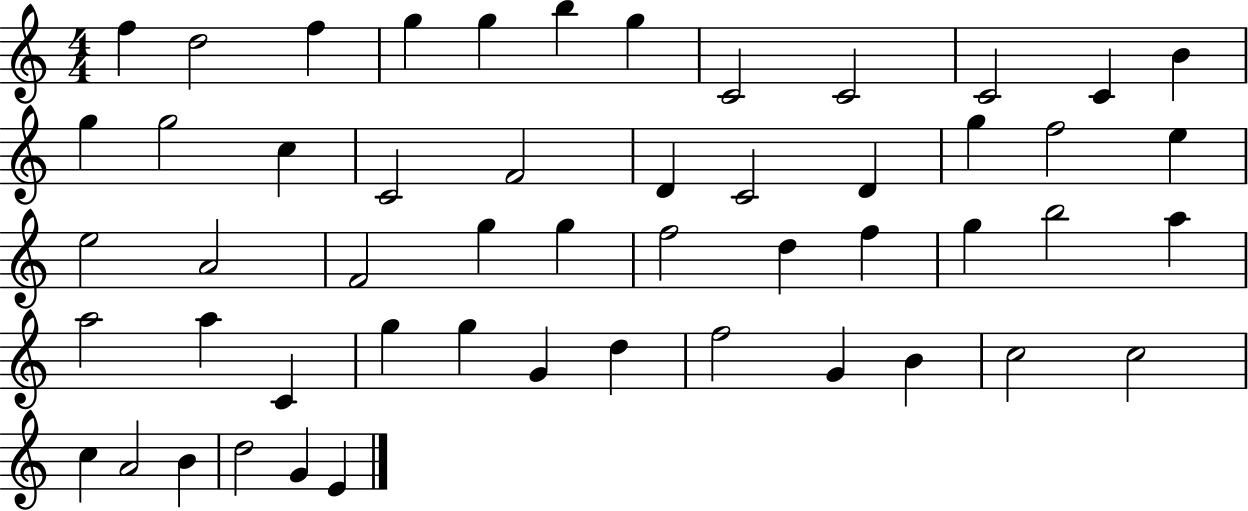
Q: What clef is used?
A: treble